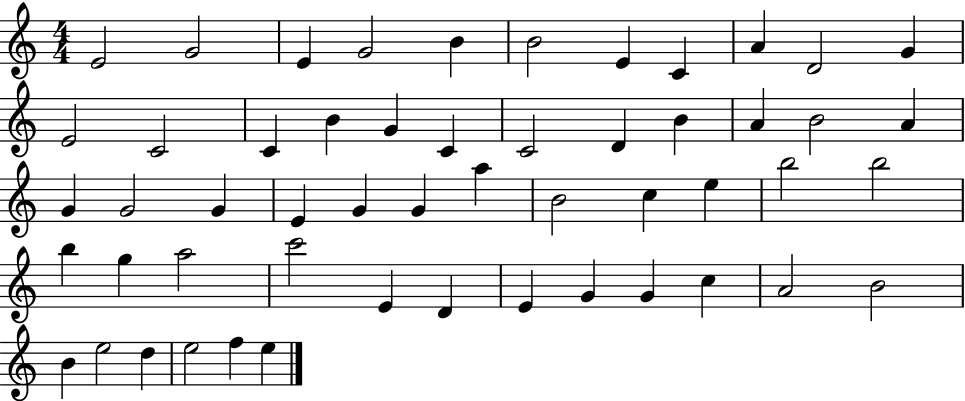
{
  \clef treble
  \numericTimeSignature
  \time 4/4
  \key c \major
  e'2 g'2 | e'4 g'2 b'4 | b'2 e'4 c'4 | a'4 d'2 g'4 | \break e'2 c'2 | c'4 b'4 g'4 c'4 | c'2 d'4 b'4 | a'4 b'2 a'4 | \break g'4 g'2 g'4 | e'4 g'4 g'4 a''4 | b'2 c''4 e''4 | b''2 b''2 | \break b''4 g''4 a''2 | c'''2 e'4 d'4 | e'4 g'4 g'4 c''4 | a'2 b'2 | \break b'4 e''2 d''4 | e''2 f''4 e''4 | \bar "|."
}